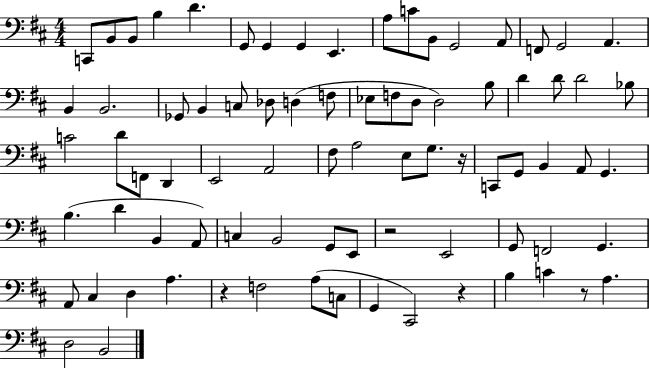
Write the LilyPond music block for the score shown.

{
  \clef bass
  \numericTimeSignature
  \time 4/4
  \key d \major
  c,8 b,8 b,8 b4 d'4. | g,8 g,4 g,4 e,4. | a8 c'8 b,8 g,2 a,8 | f,8 g,2 a,4. | \break b,4 b,2. | ges,8 b,4 c8 des8 d4( f8 | ees8 f8 d8 d2) b8 | d'4 d'8 d'2 bes8 | \break c'2 d'8 f,8 d,4 | e,2 a,2 | fis8 a2 e8 g8. r16 | c,8 g,8 b,4 a,8 g,4. | \break b4.( d'4 b,4 a,8) | c4 b,2 g,8 e,8 | r2 e,2 | g,8 f,2 g,4. | \break a,8 cis4 d4 a4. | r4 f2 a8( c8 | g,4 cis,2) r4 | b4 c'4 r8 a4. | \break d2 b,2 | \bar "|."
}